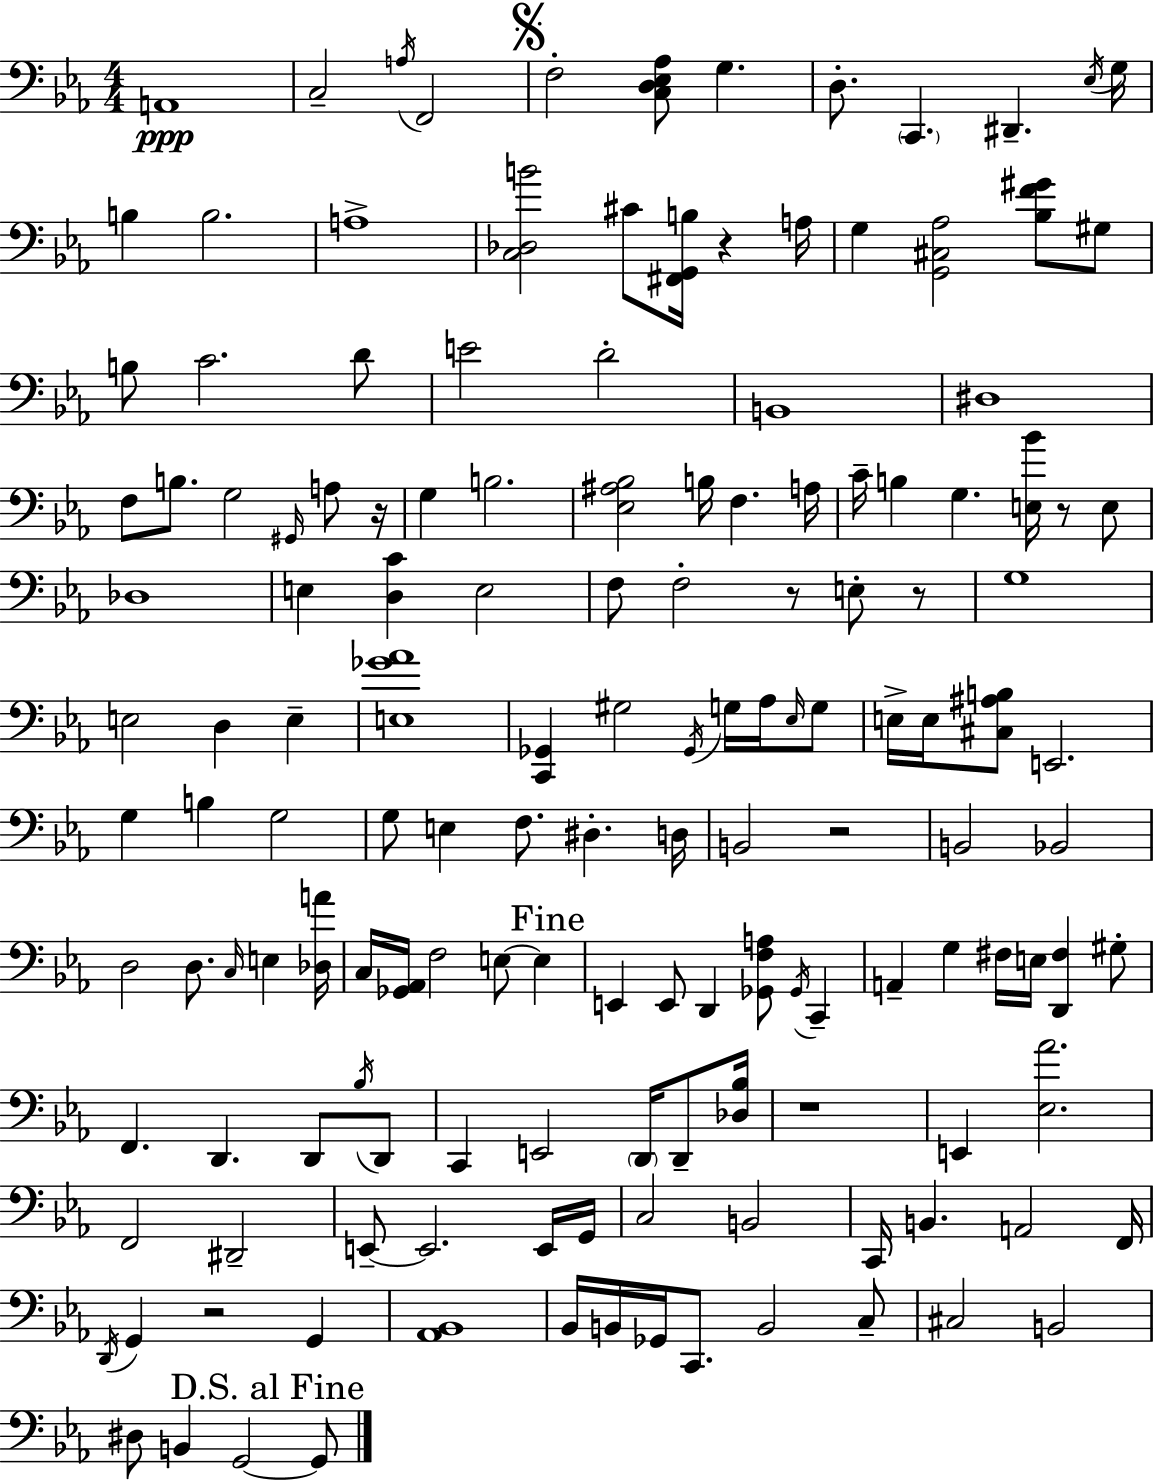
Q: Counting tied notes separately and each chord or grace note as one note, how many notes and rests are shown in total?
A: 150